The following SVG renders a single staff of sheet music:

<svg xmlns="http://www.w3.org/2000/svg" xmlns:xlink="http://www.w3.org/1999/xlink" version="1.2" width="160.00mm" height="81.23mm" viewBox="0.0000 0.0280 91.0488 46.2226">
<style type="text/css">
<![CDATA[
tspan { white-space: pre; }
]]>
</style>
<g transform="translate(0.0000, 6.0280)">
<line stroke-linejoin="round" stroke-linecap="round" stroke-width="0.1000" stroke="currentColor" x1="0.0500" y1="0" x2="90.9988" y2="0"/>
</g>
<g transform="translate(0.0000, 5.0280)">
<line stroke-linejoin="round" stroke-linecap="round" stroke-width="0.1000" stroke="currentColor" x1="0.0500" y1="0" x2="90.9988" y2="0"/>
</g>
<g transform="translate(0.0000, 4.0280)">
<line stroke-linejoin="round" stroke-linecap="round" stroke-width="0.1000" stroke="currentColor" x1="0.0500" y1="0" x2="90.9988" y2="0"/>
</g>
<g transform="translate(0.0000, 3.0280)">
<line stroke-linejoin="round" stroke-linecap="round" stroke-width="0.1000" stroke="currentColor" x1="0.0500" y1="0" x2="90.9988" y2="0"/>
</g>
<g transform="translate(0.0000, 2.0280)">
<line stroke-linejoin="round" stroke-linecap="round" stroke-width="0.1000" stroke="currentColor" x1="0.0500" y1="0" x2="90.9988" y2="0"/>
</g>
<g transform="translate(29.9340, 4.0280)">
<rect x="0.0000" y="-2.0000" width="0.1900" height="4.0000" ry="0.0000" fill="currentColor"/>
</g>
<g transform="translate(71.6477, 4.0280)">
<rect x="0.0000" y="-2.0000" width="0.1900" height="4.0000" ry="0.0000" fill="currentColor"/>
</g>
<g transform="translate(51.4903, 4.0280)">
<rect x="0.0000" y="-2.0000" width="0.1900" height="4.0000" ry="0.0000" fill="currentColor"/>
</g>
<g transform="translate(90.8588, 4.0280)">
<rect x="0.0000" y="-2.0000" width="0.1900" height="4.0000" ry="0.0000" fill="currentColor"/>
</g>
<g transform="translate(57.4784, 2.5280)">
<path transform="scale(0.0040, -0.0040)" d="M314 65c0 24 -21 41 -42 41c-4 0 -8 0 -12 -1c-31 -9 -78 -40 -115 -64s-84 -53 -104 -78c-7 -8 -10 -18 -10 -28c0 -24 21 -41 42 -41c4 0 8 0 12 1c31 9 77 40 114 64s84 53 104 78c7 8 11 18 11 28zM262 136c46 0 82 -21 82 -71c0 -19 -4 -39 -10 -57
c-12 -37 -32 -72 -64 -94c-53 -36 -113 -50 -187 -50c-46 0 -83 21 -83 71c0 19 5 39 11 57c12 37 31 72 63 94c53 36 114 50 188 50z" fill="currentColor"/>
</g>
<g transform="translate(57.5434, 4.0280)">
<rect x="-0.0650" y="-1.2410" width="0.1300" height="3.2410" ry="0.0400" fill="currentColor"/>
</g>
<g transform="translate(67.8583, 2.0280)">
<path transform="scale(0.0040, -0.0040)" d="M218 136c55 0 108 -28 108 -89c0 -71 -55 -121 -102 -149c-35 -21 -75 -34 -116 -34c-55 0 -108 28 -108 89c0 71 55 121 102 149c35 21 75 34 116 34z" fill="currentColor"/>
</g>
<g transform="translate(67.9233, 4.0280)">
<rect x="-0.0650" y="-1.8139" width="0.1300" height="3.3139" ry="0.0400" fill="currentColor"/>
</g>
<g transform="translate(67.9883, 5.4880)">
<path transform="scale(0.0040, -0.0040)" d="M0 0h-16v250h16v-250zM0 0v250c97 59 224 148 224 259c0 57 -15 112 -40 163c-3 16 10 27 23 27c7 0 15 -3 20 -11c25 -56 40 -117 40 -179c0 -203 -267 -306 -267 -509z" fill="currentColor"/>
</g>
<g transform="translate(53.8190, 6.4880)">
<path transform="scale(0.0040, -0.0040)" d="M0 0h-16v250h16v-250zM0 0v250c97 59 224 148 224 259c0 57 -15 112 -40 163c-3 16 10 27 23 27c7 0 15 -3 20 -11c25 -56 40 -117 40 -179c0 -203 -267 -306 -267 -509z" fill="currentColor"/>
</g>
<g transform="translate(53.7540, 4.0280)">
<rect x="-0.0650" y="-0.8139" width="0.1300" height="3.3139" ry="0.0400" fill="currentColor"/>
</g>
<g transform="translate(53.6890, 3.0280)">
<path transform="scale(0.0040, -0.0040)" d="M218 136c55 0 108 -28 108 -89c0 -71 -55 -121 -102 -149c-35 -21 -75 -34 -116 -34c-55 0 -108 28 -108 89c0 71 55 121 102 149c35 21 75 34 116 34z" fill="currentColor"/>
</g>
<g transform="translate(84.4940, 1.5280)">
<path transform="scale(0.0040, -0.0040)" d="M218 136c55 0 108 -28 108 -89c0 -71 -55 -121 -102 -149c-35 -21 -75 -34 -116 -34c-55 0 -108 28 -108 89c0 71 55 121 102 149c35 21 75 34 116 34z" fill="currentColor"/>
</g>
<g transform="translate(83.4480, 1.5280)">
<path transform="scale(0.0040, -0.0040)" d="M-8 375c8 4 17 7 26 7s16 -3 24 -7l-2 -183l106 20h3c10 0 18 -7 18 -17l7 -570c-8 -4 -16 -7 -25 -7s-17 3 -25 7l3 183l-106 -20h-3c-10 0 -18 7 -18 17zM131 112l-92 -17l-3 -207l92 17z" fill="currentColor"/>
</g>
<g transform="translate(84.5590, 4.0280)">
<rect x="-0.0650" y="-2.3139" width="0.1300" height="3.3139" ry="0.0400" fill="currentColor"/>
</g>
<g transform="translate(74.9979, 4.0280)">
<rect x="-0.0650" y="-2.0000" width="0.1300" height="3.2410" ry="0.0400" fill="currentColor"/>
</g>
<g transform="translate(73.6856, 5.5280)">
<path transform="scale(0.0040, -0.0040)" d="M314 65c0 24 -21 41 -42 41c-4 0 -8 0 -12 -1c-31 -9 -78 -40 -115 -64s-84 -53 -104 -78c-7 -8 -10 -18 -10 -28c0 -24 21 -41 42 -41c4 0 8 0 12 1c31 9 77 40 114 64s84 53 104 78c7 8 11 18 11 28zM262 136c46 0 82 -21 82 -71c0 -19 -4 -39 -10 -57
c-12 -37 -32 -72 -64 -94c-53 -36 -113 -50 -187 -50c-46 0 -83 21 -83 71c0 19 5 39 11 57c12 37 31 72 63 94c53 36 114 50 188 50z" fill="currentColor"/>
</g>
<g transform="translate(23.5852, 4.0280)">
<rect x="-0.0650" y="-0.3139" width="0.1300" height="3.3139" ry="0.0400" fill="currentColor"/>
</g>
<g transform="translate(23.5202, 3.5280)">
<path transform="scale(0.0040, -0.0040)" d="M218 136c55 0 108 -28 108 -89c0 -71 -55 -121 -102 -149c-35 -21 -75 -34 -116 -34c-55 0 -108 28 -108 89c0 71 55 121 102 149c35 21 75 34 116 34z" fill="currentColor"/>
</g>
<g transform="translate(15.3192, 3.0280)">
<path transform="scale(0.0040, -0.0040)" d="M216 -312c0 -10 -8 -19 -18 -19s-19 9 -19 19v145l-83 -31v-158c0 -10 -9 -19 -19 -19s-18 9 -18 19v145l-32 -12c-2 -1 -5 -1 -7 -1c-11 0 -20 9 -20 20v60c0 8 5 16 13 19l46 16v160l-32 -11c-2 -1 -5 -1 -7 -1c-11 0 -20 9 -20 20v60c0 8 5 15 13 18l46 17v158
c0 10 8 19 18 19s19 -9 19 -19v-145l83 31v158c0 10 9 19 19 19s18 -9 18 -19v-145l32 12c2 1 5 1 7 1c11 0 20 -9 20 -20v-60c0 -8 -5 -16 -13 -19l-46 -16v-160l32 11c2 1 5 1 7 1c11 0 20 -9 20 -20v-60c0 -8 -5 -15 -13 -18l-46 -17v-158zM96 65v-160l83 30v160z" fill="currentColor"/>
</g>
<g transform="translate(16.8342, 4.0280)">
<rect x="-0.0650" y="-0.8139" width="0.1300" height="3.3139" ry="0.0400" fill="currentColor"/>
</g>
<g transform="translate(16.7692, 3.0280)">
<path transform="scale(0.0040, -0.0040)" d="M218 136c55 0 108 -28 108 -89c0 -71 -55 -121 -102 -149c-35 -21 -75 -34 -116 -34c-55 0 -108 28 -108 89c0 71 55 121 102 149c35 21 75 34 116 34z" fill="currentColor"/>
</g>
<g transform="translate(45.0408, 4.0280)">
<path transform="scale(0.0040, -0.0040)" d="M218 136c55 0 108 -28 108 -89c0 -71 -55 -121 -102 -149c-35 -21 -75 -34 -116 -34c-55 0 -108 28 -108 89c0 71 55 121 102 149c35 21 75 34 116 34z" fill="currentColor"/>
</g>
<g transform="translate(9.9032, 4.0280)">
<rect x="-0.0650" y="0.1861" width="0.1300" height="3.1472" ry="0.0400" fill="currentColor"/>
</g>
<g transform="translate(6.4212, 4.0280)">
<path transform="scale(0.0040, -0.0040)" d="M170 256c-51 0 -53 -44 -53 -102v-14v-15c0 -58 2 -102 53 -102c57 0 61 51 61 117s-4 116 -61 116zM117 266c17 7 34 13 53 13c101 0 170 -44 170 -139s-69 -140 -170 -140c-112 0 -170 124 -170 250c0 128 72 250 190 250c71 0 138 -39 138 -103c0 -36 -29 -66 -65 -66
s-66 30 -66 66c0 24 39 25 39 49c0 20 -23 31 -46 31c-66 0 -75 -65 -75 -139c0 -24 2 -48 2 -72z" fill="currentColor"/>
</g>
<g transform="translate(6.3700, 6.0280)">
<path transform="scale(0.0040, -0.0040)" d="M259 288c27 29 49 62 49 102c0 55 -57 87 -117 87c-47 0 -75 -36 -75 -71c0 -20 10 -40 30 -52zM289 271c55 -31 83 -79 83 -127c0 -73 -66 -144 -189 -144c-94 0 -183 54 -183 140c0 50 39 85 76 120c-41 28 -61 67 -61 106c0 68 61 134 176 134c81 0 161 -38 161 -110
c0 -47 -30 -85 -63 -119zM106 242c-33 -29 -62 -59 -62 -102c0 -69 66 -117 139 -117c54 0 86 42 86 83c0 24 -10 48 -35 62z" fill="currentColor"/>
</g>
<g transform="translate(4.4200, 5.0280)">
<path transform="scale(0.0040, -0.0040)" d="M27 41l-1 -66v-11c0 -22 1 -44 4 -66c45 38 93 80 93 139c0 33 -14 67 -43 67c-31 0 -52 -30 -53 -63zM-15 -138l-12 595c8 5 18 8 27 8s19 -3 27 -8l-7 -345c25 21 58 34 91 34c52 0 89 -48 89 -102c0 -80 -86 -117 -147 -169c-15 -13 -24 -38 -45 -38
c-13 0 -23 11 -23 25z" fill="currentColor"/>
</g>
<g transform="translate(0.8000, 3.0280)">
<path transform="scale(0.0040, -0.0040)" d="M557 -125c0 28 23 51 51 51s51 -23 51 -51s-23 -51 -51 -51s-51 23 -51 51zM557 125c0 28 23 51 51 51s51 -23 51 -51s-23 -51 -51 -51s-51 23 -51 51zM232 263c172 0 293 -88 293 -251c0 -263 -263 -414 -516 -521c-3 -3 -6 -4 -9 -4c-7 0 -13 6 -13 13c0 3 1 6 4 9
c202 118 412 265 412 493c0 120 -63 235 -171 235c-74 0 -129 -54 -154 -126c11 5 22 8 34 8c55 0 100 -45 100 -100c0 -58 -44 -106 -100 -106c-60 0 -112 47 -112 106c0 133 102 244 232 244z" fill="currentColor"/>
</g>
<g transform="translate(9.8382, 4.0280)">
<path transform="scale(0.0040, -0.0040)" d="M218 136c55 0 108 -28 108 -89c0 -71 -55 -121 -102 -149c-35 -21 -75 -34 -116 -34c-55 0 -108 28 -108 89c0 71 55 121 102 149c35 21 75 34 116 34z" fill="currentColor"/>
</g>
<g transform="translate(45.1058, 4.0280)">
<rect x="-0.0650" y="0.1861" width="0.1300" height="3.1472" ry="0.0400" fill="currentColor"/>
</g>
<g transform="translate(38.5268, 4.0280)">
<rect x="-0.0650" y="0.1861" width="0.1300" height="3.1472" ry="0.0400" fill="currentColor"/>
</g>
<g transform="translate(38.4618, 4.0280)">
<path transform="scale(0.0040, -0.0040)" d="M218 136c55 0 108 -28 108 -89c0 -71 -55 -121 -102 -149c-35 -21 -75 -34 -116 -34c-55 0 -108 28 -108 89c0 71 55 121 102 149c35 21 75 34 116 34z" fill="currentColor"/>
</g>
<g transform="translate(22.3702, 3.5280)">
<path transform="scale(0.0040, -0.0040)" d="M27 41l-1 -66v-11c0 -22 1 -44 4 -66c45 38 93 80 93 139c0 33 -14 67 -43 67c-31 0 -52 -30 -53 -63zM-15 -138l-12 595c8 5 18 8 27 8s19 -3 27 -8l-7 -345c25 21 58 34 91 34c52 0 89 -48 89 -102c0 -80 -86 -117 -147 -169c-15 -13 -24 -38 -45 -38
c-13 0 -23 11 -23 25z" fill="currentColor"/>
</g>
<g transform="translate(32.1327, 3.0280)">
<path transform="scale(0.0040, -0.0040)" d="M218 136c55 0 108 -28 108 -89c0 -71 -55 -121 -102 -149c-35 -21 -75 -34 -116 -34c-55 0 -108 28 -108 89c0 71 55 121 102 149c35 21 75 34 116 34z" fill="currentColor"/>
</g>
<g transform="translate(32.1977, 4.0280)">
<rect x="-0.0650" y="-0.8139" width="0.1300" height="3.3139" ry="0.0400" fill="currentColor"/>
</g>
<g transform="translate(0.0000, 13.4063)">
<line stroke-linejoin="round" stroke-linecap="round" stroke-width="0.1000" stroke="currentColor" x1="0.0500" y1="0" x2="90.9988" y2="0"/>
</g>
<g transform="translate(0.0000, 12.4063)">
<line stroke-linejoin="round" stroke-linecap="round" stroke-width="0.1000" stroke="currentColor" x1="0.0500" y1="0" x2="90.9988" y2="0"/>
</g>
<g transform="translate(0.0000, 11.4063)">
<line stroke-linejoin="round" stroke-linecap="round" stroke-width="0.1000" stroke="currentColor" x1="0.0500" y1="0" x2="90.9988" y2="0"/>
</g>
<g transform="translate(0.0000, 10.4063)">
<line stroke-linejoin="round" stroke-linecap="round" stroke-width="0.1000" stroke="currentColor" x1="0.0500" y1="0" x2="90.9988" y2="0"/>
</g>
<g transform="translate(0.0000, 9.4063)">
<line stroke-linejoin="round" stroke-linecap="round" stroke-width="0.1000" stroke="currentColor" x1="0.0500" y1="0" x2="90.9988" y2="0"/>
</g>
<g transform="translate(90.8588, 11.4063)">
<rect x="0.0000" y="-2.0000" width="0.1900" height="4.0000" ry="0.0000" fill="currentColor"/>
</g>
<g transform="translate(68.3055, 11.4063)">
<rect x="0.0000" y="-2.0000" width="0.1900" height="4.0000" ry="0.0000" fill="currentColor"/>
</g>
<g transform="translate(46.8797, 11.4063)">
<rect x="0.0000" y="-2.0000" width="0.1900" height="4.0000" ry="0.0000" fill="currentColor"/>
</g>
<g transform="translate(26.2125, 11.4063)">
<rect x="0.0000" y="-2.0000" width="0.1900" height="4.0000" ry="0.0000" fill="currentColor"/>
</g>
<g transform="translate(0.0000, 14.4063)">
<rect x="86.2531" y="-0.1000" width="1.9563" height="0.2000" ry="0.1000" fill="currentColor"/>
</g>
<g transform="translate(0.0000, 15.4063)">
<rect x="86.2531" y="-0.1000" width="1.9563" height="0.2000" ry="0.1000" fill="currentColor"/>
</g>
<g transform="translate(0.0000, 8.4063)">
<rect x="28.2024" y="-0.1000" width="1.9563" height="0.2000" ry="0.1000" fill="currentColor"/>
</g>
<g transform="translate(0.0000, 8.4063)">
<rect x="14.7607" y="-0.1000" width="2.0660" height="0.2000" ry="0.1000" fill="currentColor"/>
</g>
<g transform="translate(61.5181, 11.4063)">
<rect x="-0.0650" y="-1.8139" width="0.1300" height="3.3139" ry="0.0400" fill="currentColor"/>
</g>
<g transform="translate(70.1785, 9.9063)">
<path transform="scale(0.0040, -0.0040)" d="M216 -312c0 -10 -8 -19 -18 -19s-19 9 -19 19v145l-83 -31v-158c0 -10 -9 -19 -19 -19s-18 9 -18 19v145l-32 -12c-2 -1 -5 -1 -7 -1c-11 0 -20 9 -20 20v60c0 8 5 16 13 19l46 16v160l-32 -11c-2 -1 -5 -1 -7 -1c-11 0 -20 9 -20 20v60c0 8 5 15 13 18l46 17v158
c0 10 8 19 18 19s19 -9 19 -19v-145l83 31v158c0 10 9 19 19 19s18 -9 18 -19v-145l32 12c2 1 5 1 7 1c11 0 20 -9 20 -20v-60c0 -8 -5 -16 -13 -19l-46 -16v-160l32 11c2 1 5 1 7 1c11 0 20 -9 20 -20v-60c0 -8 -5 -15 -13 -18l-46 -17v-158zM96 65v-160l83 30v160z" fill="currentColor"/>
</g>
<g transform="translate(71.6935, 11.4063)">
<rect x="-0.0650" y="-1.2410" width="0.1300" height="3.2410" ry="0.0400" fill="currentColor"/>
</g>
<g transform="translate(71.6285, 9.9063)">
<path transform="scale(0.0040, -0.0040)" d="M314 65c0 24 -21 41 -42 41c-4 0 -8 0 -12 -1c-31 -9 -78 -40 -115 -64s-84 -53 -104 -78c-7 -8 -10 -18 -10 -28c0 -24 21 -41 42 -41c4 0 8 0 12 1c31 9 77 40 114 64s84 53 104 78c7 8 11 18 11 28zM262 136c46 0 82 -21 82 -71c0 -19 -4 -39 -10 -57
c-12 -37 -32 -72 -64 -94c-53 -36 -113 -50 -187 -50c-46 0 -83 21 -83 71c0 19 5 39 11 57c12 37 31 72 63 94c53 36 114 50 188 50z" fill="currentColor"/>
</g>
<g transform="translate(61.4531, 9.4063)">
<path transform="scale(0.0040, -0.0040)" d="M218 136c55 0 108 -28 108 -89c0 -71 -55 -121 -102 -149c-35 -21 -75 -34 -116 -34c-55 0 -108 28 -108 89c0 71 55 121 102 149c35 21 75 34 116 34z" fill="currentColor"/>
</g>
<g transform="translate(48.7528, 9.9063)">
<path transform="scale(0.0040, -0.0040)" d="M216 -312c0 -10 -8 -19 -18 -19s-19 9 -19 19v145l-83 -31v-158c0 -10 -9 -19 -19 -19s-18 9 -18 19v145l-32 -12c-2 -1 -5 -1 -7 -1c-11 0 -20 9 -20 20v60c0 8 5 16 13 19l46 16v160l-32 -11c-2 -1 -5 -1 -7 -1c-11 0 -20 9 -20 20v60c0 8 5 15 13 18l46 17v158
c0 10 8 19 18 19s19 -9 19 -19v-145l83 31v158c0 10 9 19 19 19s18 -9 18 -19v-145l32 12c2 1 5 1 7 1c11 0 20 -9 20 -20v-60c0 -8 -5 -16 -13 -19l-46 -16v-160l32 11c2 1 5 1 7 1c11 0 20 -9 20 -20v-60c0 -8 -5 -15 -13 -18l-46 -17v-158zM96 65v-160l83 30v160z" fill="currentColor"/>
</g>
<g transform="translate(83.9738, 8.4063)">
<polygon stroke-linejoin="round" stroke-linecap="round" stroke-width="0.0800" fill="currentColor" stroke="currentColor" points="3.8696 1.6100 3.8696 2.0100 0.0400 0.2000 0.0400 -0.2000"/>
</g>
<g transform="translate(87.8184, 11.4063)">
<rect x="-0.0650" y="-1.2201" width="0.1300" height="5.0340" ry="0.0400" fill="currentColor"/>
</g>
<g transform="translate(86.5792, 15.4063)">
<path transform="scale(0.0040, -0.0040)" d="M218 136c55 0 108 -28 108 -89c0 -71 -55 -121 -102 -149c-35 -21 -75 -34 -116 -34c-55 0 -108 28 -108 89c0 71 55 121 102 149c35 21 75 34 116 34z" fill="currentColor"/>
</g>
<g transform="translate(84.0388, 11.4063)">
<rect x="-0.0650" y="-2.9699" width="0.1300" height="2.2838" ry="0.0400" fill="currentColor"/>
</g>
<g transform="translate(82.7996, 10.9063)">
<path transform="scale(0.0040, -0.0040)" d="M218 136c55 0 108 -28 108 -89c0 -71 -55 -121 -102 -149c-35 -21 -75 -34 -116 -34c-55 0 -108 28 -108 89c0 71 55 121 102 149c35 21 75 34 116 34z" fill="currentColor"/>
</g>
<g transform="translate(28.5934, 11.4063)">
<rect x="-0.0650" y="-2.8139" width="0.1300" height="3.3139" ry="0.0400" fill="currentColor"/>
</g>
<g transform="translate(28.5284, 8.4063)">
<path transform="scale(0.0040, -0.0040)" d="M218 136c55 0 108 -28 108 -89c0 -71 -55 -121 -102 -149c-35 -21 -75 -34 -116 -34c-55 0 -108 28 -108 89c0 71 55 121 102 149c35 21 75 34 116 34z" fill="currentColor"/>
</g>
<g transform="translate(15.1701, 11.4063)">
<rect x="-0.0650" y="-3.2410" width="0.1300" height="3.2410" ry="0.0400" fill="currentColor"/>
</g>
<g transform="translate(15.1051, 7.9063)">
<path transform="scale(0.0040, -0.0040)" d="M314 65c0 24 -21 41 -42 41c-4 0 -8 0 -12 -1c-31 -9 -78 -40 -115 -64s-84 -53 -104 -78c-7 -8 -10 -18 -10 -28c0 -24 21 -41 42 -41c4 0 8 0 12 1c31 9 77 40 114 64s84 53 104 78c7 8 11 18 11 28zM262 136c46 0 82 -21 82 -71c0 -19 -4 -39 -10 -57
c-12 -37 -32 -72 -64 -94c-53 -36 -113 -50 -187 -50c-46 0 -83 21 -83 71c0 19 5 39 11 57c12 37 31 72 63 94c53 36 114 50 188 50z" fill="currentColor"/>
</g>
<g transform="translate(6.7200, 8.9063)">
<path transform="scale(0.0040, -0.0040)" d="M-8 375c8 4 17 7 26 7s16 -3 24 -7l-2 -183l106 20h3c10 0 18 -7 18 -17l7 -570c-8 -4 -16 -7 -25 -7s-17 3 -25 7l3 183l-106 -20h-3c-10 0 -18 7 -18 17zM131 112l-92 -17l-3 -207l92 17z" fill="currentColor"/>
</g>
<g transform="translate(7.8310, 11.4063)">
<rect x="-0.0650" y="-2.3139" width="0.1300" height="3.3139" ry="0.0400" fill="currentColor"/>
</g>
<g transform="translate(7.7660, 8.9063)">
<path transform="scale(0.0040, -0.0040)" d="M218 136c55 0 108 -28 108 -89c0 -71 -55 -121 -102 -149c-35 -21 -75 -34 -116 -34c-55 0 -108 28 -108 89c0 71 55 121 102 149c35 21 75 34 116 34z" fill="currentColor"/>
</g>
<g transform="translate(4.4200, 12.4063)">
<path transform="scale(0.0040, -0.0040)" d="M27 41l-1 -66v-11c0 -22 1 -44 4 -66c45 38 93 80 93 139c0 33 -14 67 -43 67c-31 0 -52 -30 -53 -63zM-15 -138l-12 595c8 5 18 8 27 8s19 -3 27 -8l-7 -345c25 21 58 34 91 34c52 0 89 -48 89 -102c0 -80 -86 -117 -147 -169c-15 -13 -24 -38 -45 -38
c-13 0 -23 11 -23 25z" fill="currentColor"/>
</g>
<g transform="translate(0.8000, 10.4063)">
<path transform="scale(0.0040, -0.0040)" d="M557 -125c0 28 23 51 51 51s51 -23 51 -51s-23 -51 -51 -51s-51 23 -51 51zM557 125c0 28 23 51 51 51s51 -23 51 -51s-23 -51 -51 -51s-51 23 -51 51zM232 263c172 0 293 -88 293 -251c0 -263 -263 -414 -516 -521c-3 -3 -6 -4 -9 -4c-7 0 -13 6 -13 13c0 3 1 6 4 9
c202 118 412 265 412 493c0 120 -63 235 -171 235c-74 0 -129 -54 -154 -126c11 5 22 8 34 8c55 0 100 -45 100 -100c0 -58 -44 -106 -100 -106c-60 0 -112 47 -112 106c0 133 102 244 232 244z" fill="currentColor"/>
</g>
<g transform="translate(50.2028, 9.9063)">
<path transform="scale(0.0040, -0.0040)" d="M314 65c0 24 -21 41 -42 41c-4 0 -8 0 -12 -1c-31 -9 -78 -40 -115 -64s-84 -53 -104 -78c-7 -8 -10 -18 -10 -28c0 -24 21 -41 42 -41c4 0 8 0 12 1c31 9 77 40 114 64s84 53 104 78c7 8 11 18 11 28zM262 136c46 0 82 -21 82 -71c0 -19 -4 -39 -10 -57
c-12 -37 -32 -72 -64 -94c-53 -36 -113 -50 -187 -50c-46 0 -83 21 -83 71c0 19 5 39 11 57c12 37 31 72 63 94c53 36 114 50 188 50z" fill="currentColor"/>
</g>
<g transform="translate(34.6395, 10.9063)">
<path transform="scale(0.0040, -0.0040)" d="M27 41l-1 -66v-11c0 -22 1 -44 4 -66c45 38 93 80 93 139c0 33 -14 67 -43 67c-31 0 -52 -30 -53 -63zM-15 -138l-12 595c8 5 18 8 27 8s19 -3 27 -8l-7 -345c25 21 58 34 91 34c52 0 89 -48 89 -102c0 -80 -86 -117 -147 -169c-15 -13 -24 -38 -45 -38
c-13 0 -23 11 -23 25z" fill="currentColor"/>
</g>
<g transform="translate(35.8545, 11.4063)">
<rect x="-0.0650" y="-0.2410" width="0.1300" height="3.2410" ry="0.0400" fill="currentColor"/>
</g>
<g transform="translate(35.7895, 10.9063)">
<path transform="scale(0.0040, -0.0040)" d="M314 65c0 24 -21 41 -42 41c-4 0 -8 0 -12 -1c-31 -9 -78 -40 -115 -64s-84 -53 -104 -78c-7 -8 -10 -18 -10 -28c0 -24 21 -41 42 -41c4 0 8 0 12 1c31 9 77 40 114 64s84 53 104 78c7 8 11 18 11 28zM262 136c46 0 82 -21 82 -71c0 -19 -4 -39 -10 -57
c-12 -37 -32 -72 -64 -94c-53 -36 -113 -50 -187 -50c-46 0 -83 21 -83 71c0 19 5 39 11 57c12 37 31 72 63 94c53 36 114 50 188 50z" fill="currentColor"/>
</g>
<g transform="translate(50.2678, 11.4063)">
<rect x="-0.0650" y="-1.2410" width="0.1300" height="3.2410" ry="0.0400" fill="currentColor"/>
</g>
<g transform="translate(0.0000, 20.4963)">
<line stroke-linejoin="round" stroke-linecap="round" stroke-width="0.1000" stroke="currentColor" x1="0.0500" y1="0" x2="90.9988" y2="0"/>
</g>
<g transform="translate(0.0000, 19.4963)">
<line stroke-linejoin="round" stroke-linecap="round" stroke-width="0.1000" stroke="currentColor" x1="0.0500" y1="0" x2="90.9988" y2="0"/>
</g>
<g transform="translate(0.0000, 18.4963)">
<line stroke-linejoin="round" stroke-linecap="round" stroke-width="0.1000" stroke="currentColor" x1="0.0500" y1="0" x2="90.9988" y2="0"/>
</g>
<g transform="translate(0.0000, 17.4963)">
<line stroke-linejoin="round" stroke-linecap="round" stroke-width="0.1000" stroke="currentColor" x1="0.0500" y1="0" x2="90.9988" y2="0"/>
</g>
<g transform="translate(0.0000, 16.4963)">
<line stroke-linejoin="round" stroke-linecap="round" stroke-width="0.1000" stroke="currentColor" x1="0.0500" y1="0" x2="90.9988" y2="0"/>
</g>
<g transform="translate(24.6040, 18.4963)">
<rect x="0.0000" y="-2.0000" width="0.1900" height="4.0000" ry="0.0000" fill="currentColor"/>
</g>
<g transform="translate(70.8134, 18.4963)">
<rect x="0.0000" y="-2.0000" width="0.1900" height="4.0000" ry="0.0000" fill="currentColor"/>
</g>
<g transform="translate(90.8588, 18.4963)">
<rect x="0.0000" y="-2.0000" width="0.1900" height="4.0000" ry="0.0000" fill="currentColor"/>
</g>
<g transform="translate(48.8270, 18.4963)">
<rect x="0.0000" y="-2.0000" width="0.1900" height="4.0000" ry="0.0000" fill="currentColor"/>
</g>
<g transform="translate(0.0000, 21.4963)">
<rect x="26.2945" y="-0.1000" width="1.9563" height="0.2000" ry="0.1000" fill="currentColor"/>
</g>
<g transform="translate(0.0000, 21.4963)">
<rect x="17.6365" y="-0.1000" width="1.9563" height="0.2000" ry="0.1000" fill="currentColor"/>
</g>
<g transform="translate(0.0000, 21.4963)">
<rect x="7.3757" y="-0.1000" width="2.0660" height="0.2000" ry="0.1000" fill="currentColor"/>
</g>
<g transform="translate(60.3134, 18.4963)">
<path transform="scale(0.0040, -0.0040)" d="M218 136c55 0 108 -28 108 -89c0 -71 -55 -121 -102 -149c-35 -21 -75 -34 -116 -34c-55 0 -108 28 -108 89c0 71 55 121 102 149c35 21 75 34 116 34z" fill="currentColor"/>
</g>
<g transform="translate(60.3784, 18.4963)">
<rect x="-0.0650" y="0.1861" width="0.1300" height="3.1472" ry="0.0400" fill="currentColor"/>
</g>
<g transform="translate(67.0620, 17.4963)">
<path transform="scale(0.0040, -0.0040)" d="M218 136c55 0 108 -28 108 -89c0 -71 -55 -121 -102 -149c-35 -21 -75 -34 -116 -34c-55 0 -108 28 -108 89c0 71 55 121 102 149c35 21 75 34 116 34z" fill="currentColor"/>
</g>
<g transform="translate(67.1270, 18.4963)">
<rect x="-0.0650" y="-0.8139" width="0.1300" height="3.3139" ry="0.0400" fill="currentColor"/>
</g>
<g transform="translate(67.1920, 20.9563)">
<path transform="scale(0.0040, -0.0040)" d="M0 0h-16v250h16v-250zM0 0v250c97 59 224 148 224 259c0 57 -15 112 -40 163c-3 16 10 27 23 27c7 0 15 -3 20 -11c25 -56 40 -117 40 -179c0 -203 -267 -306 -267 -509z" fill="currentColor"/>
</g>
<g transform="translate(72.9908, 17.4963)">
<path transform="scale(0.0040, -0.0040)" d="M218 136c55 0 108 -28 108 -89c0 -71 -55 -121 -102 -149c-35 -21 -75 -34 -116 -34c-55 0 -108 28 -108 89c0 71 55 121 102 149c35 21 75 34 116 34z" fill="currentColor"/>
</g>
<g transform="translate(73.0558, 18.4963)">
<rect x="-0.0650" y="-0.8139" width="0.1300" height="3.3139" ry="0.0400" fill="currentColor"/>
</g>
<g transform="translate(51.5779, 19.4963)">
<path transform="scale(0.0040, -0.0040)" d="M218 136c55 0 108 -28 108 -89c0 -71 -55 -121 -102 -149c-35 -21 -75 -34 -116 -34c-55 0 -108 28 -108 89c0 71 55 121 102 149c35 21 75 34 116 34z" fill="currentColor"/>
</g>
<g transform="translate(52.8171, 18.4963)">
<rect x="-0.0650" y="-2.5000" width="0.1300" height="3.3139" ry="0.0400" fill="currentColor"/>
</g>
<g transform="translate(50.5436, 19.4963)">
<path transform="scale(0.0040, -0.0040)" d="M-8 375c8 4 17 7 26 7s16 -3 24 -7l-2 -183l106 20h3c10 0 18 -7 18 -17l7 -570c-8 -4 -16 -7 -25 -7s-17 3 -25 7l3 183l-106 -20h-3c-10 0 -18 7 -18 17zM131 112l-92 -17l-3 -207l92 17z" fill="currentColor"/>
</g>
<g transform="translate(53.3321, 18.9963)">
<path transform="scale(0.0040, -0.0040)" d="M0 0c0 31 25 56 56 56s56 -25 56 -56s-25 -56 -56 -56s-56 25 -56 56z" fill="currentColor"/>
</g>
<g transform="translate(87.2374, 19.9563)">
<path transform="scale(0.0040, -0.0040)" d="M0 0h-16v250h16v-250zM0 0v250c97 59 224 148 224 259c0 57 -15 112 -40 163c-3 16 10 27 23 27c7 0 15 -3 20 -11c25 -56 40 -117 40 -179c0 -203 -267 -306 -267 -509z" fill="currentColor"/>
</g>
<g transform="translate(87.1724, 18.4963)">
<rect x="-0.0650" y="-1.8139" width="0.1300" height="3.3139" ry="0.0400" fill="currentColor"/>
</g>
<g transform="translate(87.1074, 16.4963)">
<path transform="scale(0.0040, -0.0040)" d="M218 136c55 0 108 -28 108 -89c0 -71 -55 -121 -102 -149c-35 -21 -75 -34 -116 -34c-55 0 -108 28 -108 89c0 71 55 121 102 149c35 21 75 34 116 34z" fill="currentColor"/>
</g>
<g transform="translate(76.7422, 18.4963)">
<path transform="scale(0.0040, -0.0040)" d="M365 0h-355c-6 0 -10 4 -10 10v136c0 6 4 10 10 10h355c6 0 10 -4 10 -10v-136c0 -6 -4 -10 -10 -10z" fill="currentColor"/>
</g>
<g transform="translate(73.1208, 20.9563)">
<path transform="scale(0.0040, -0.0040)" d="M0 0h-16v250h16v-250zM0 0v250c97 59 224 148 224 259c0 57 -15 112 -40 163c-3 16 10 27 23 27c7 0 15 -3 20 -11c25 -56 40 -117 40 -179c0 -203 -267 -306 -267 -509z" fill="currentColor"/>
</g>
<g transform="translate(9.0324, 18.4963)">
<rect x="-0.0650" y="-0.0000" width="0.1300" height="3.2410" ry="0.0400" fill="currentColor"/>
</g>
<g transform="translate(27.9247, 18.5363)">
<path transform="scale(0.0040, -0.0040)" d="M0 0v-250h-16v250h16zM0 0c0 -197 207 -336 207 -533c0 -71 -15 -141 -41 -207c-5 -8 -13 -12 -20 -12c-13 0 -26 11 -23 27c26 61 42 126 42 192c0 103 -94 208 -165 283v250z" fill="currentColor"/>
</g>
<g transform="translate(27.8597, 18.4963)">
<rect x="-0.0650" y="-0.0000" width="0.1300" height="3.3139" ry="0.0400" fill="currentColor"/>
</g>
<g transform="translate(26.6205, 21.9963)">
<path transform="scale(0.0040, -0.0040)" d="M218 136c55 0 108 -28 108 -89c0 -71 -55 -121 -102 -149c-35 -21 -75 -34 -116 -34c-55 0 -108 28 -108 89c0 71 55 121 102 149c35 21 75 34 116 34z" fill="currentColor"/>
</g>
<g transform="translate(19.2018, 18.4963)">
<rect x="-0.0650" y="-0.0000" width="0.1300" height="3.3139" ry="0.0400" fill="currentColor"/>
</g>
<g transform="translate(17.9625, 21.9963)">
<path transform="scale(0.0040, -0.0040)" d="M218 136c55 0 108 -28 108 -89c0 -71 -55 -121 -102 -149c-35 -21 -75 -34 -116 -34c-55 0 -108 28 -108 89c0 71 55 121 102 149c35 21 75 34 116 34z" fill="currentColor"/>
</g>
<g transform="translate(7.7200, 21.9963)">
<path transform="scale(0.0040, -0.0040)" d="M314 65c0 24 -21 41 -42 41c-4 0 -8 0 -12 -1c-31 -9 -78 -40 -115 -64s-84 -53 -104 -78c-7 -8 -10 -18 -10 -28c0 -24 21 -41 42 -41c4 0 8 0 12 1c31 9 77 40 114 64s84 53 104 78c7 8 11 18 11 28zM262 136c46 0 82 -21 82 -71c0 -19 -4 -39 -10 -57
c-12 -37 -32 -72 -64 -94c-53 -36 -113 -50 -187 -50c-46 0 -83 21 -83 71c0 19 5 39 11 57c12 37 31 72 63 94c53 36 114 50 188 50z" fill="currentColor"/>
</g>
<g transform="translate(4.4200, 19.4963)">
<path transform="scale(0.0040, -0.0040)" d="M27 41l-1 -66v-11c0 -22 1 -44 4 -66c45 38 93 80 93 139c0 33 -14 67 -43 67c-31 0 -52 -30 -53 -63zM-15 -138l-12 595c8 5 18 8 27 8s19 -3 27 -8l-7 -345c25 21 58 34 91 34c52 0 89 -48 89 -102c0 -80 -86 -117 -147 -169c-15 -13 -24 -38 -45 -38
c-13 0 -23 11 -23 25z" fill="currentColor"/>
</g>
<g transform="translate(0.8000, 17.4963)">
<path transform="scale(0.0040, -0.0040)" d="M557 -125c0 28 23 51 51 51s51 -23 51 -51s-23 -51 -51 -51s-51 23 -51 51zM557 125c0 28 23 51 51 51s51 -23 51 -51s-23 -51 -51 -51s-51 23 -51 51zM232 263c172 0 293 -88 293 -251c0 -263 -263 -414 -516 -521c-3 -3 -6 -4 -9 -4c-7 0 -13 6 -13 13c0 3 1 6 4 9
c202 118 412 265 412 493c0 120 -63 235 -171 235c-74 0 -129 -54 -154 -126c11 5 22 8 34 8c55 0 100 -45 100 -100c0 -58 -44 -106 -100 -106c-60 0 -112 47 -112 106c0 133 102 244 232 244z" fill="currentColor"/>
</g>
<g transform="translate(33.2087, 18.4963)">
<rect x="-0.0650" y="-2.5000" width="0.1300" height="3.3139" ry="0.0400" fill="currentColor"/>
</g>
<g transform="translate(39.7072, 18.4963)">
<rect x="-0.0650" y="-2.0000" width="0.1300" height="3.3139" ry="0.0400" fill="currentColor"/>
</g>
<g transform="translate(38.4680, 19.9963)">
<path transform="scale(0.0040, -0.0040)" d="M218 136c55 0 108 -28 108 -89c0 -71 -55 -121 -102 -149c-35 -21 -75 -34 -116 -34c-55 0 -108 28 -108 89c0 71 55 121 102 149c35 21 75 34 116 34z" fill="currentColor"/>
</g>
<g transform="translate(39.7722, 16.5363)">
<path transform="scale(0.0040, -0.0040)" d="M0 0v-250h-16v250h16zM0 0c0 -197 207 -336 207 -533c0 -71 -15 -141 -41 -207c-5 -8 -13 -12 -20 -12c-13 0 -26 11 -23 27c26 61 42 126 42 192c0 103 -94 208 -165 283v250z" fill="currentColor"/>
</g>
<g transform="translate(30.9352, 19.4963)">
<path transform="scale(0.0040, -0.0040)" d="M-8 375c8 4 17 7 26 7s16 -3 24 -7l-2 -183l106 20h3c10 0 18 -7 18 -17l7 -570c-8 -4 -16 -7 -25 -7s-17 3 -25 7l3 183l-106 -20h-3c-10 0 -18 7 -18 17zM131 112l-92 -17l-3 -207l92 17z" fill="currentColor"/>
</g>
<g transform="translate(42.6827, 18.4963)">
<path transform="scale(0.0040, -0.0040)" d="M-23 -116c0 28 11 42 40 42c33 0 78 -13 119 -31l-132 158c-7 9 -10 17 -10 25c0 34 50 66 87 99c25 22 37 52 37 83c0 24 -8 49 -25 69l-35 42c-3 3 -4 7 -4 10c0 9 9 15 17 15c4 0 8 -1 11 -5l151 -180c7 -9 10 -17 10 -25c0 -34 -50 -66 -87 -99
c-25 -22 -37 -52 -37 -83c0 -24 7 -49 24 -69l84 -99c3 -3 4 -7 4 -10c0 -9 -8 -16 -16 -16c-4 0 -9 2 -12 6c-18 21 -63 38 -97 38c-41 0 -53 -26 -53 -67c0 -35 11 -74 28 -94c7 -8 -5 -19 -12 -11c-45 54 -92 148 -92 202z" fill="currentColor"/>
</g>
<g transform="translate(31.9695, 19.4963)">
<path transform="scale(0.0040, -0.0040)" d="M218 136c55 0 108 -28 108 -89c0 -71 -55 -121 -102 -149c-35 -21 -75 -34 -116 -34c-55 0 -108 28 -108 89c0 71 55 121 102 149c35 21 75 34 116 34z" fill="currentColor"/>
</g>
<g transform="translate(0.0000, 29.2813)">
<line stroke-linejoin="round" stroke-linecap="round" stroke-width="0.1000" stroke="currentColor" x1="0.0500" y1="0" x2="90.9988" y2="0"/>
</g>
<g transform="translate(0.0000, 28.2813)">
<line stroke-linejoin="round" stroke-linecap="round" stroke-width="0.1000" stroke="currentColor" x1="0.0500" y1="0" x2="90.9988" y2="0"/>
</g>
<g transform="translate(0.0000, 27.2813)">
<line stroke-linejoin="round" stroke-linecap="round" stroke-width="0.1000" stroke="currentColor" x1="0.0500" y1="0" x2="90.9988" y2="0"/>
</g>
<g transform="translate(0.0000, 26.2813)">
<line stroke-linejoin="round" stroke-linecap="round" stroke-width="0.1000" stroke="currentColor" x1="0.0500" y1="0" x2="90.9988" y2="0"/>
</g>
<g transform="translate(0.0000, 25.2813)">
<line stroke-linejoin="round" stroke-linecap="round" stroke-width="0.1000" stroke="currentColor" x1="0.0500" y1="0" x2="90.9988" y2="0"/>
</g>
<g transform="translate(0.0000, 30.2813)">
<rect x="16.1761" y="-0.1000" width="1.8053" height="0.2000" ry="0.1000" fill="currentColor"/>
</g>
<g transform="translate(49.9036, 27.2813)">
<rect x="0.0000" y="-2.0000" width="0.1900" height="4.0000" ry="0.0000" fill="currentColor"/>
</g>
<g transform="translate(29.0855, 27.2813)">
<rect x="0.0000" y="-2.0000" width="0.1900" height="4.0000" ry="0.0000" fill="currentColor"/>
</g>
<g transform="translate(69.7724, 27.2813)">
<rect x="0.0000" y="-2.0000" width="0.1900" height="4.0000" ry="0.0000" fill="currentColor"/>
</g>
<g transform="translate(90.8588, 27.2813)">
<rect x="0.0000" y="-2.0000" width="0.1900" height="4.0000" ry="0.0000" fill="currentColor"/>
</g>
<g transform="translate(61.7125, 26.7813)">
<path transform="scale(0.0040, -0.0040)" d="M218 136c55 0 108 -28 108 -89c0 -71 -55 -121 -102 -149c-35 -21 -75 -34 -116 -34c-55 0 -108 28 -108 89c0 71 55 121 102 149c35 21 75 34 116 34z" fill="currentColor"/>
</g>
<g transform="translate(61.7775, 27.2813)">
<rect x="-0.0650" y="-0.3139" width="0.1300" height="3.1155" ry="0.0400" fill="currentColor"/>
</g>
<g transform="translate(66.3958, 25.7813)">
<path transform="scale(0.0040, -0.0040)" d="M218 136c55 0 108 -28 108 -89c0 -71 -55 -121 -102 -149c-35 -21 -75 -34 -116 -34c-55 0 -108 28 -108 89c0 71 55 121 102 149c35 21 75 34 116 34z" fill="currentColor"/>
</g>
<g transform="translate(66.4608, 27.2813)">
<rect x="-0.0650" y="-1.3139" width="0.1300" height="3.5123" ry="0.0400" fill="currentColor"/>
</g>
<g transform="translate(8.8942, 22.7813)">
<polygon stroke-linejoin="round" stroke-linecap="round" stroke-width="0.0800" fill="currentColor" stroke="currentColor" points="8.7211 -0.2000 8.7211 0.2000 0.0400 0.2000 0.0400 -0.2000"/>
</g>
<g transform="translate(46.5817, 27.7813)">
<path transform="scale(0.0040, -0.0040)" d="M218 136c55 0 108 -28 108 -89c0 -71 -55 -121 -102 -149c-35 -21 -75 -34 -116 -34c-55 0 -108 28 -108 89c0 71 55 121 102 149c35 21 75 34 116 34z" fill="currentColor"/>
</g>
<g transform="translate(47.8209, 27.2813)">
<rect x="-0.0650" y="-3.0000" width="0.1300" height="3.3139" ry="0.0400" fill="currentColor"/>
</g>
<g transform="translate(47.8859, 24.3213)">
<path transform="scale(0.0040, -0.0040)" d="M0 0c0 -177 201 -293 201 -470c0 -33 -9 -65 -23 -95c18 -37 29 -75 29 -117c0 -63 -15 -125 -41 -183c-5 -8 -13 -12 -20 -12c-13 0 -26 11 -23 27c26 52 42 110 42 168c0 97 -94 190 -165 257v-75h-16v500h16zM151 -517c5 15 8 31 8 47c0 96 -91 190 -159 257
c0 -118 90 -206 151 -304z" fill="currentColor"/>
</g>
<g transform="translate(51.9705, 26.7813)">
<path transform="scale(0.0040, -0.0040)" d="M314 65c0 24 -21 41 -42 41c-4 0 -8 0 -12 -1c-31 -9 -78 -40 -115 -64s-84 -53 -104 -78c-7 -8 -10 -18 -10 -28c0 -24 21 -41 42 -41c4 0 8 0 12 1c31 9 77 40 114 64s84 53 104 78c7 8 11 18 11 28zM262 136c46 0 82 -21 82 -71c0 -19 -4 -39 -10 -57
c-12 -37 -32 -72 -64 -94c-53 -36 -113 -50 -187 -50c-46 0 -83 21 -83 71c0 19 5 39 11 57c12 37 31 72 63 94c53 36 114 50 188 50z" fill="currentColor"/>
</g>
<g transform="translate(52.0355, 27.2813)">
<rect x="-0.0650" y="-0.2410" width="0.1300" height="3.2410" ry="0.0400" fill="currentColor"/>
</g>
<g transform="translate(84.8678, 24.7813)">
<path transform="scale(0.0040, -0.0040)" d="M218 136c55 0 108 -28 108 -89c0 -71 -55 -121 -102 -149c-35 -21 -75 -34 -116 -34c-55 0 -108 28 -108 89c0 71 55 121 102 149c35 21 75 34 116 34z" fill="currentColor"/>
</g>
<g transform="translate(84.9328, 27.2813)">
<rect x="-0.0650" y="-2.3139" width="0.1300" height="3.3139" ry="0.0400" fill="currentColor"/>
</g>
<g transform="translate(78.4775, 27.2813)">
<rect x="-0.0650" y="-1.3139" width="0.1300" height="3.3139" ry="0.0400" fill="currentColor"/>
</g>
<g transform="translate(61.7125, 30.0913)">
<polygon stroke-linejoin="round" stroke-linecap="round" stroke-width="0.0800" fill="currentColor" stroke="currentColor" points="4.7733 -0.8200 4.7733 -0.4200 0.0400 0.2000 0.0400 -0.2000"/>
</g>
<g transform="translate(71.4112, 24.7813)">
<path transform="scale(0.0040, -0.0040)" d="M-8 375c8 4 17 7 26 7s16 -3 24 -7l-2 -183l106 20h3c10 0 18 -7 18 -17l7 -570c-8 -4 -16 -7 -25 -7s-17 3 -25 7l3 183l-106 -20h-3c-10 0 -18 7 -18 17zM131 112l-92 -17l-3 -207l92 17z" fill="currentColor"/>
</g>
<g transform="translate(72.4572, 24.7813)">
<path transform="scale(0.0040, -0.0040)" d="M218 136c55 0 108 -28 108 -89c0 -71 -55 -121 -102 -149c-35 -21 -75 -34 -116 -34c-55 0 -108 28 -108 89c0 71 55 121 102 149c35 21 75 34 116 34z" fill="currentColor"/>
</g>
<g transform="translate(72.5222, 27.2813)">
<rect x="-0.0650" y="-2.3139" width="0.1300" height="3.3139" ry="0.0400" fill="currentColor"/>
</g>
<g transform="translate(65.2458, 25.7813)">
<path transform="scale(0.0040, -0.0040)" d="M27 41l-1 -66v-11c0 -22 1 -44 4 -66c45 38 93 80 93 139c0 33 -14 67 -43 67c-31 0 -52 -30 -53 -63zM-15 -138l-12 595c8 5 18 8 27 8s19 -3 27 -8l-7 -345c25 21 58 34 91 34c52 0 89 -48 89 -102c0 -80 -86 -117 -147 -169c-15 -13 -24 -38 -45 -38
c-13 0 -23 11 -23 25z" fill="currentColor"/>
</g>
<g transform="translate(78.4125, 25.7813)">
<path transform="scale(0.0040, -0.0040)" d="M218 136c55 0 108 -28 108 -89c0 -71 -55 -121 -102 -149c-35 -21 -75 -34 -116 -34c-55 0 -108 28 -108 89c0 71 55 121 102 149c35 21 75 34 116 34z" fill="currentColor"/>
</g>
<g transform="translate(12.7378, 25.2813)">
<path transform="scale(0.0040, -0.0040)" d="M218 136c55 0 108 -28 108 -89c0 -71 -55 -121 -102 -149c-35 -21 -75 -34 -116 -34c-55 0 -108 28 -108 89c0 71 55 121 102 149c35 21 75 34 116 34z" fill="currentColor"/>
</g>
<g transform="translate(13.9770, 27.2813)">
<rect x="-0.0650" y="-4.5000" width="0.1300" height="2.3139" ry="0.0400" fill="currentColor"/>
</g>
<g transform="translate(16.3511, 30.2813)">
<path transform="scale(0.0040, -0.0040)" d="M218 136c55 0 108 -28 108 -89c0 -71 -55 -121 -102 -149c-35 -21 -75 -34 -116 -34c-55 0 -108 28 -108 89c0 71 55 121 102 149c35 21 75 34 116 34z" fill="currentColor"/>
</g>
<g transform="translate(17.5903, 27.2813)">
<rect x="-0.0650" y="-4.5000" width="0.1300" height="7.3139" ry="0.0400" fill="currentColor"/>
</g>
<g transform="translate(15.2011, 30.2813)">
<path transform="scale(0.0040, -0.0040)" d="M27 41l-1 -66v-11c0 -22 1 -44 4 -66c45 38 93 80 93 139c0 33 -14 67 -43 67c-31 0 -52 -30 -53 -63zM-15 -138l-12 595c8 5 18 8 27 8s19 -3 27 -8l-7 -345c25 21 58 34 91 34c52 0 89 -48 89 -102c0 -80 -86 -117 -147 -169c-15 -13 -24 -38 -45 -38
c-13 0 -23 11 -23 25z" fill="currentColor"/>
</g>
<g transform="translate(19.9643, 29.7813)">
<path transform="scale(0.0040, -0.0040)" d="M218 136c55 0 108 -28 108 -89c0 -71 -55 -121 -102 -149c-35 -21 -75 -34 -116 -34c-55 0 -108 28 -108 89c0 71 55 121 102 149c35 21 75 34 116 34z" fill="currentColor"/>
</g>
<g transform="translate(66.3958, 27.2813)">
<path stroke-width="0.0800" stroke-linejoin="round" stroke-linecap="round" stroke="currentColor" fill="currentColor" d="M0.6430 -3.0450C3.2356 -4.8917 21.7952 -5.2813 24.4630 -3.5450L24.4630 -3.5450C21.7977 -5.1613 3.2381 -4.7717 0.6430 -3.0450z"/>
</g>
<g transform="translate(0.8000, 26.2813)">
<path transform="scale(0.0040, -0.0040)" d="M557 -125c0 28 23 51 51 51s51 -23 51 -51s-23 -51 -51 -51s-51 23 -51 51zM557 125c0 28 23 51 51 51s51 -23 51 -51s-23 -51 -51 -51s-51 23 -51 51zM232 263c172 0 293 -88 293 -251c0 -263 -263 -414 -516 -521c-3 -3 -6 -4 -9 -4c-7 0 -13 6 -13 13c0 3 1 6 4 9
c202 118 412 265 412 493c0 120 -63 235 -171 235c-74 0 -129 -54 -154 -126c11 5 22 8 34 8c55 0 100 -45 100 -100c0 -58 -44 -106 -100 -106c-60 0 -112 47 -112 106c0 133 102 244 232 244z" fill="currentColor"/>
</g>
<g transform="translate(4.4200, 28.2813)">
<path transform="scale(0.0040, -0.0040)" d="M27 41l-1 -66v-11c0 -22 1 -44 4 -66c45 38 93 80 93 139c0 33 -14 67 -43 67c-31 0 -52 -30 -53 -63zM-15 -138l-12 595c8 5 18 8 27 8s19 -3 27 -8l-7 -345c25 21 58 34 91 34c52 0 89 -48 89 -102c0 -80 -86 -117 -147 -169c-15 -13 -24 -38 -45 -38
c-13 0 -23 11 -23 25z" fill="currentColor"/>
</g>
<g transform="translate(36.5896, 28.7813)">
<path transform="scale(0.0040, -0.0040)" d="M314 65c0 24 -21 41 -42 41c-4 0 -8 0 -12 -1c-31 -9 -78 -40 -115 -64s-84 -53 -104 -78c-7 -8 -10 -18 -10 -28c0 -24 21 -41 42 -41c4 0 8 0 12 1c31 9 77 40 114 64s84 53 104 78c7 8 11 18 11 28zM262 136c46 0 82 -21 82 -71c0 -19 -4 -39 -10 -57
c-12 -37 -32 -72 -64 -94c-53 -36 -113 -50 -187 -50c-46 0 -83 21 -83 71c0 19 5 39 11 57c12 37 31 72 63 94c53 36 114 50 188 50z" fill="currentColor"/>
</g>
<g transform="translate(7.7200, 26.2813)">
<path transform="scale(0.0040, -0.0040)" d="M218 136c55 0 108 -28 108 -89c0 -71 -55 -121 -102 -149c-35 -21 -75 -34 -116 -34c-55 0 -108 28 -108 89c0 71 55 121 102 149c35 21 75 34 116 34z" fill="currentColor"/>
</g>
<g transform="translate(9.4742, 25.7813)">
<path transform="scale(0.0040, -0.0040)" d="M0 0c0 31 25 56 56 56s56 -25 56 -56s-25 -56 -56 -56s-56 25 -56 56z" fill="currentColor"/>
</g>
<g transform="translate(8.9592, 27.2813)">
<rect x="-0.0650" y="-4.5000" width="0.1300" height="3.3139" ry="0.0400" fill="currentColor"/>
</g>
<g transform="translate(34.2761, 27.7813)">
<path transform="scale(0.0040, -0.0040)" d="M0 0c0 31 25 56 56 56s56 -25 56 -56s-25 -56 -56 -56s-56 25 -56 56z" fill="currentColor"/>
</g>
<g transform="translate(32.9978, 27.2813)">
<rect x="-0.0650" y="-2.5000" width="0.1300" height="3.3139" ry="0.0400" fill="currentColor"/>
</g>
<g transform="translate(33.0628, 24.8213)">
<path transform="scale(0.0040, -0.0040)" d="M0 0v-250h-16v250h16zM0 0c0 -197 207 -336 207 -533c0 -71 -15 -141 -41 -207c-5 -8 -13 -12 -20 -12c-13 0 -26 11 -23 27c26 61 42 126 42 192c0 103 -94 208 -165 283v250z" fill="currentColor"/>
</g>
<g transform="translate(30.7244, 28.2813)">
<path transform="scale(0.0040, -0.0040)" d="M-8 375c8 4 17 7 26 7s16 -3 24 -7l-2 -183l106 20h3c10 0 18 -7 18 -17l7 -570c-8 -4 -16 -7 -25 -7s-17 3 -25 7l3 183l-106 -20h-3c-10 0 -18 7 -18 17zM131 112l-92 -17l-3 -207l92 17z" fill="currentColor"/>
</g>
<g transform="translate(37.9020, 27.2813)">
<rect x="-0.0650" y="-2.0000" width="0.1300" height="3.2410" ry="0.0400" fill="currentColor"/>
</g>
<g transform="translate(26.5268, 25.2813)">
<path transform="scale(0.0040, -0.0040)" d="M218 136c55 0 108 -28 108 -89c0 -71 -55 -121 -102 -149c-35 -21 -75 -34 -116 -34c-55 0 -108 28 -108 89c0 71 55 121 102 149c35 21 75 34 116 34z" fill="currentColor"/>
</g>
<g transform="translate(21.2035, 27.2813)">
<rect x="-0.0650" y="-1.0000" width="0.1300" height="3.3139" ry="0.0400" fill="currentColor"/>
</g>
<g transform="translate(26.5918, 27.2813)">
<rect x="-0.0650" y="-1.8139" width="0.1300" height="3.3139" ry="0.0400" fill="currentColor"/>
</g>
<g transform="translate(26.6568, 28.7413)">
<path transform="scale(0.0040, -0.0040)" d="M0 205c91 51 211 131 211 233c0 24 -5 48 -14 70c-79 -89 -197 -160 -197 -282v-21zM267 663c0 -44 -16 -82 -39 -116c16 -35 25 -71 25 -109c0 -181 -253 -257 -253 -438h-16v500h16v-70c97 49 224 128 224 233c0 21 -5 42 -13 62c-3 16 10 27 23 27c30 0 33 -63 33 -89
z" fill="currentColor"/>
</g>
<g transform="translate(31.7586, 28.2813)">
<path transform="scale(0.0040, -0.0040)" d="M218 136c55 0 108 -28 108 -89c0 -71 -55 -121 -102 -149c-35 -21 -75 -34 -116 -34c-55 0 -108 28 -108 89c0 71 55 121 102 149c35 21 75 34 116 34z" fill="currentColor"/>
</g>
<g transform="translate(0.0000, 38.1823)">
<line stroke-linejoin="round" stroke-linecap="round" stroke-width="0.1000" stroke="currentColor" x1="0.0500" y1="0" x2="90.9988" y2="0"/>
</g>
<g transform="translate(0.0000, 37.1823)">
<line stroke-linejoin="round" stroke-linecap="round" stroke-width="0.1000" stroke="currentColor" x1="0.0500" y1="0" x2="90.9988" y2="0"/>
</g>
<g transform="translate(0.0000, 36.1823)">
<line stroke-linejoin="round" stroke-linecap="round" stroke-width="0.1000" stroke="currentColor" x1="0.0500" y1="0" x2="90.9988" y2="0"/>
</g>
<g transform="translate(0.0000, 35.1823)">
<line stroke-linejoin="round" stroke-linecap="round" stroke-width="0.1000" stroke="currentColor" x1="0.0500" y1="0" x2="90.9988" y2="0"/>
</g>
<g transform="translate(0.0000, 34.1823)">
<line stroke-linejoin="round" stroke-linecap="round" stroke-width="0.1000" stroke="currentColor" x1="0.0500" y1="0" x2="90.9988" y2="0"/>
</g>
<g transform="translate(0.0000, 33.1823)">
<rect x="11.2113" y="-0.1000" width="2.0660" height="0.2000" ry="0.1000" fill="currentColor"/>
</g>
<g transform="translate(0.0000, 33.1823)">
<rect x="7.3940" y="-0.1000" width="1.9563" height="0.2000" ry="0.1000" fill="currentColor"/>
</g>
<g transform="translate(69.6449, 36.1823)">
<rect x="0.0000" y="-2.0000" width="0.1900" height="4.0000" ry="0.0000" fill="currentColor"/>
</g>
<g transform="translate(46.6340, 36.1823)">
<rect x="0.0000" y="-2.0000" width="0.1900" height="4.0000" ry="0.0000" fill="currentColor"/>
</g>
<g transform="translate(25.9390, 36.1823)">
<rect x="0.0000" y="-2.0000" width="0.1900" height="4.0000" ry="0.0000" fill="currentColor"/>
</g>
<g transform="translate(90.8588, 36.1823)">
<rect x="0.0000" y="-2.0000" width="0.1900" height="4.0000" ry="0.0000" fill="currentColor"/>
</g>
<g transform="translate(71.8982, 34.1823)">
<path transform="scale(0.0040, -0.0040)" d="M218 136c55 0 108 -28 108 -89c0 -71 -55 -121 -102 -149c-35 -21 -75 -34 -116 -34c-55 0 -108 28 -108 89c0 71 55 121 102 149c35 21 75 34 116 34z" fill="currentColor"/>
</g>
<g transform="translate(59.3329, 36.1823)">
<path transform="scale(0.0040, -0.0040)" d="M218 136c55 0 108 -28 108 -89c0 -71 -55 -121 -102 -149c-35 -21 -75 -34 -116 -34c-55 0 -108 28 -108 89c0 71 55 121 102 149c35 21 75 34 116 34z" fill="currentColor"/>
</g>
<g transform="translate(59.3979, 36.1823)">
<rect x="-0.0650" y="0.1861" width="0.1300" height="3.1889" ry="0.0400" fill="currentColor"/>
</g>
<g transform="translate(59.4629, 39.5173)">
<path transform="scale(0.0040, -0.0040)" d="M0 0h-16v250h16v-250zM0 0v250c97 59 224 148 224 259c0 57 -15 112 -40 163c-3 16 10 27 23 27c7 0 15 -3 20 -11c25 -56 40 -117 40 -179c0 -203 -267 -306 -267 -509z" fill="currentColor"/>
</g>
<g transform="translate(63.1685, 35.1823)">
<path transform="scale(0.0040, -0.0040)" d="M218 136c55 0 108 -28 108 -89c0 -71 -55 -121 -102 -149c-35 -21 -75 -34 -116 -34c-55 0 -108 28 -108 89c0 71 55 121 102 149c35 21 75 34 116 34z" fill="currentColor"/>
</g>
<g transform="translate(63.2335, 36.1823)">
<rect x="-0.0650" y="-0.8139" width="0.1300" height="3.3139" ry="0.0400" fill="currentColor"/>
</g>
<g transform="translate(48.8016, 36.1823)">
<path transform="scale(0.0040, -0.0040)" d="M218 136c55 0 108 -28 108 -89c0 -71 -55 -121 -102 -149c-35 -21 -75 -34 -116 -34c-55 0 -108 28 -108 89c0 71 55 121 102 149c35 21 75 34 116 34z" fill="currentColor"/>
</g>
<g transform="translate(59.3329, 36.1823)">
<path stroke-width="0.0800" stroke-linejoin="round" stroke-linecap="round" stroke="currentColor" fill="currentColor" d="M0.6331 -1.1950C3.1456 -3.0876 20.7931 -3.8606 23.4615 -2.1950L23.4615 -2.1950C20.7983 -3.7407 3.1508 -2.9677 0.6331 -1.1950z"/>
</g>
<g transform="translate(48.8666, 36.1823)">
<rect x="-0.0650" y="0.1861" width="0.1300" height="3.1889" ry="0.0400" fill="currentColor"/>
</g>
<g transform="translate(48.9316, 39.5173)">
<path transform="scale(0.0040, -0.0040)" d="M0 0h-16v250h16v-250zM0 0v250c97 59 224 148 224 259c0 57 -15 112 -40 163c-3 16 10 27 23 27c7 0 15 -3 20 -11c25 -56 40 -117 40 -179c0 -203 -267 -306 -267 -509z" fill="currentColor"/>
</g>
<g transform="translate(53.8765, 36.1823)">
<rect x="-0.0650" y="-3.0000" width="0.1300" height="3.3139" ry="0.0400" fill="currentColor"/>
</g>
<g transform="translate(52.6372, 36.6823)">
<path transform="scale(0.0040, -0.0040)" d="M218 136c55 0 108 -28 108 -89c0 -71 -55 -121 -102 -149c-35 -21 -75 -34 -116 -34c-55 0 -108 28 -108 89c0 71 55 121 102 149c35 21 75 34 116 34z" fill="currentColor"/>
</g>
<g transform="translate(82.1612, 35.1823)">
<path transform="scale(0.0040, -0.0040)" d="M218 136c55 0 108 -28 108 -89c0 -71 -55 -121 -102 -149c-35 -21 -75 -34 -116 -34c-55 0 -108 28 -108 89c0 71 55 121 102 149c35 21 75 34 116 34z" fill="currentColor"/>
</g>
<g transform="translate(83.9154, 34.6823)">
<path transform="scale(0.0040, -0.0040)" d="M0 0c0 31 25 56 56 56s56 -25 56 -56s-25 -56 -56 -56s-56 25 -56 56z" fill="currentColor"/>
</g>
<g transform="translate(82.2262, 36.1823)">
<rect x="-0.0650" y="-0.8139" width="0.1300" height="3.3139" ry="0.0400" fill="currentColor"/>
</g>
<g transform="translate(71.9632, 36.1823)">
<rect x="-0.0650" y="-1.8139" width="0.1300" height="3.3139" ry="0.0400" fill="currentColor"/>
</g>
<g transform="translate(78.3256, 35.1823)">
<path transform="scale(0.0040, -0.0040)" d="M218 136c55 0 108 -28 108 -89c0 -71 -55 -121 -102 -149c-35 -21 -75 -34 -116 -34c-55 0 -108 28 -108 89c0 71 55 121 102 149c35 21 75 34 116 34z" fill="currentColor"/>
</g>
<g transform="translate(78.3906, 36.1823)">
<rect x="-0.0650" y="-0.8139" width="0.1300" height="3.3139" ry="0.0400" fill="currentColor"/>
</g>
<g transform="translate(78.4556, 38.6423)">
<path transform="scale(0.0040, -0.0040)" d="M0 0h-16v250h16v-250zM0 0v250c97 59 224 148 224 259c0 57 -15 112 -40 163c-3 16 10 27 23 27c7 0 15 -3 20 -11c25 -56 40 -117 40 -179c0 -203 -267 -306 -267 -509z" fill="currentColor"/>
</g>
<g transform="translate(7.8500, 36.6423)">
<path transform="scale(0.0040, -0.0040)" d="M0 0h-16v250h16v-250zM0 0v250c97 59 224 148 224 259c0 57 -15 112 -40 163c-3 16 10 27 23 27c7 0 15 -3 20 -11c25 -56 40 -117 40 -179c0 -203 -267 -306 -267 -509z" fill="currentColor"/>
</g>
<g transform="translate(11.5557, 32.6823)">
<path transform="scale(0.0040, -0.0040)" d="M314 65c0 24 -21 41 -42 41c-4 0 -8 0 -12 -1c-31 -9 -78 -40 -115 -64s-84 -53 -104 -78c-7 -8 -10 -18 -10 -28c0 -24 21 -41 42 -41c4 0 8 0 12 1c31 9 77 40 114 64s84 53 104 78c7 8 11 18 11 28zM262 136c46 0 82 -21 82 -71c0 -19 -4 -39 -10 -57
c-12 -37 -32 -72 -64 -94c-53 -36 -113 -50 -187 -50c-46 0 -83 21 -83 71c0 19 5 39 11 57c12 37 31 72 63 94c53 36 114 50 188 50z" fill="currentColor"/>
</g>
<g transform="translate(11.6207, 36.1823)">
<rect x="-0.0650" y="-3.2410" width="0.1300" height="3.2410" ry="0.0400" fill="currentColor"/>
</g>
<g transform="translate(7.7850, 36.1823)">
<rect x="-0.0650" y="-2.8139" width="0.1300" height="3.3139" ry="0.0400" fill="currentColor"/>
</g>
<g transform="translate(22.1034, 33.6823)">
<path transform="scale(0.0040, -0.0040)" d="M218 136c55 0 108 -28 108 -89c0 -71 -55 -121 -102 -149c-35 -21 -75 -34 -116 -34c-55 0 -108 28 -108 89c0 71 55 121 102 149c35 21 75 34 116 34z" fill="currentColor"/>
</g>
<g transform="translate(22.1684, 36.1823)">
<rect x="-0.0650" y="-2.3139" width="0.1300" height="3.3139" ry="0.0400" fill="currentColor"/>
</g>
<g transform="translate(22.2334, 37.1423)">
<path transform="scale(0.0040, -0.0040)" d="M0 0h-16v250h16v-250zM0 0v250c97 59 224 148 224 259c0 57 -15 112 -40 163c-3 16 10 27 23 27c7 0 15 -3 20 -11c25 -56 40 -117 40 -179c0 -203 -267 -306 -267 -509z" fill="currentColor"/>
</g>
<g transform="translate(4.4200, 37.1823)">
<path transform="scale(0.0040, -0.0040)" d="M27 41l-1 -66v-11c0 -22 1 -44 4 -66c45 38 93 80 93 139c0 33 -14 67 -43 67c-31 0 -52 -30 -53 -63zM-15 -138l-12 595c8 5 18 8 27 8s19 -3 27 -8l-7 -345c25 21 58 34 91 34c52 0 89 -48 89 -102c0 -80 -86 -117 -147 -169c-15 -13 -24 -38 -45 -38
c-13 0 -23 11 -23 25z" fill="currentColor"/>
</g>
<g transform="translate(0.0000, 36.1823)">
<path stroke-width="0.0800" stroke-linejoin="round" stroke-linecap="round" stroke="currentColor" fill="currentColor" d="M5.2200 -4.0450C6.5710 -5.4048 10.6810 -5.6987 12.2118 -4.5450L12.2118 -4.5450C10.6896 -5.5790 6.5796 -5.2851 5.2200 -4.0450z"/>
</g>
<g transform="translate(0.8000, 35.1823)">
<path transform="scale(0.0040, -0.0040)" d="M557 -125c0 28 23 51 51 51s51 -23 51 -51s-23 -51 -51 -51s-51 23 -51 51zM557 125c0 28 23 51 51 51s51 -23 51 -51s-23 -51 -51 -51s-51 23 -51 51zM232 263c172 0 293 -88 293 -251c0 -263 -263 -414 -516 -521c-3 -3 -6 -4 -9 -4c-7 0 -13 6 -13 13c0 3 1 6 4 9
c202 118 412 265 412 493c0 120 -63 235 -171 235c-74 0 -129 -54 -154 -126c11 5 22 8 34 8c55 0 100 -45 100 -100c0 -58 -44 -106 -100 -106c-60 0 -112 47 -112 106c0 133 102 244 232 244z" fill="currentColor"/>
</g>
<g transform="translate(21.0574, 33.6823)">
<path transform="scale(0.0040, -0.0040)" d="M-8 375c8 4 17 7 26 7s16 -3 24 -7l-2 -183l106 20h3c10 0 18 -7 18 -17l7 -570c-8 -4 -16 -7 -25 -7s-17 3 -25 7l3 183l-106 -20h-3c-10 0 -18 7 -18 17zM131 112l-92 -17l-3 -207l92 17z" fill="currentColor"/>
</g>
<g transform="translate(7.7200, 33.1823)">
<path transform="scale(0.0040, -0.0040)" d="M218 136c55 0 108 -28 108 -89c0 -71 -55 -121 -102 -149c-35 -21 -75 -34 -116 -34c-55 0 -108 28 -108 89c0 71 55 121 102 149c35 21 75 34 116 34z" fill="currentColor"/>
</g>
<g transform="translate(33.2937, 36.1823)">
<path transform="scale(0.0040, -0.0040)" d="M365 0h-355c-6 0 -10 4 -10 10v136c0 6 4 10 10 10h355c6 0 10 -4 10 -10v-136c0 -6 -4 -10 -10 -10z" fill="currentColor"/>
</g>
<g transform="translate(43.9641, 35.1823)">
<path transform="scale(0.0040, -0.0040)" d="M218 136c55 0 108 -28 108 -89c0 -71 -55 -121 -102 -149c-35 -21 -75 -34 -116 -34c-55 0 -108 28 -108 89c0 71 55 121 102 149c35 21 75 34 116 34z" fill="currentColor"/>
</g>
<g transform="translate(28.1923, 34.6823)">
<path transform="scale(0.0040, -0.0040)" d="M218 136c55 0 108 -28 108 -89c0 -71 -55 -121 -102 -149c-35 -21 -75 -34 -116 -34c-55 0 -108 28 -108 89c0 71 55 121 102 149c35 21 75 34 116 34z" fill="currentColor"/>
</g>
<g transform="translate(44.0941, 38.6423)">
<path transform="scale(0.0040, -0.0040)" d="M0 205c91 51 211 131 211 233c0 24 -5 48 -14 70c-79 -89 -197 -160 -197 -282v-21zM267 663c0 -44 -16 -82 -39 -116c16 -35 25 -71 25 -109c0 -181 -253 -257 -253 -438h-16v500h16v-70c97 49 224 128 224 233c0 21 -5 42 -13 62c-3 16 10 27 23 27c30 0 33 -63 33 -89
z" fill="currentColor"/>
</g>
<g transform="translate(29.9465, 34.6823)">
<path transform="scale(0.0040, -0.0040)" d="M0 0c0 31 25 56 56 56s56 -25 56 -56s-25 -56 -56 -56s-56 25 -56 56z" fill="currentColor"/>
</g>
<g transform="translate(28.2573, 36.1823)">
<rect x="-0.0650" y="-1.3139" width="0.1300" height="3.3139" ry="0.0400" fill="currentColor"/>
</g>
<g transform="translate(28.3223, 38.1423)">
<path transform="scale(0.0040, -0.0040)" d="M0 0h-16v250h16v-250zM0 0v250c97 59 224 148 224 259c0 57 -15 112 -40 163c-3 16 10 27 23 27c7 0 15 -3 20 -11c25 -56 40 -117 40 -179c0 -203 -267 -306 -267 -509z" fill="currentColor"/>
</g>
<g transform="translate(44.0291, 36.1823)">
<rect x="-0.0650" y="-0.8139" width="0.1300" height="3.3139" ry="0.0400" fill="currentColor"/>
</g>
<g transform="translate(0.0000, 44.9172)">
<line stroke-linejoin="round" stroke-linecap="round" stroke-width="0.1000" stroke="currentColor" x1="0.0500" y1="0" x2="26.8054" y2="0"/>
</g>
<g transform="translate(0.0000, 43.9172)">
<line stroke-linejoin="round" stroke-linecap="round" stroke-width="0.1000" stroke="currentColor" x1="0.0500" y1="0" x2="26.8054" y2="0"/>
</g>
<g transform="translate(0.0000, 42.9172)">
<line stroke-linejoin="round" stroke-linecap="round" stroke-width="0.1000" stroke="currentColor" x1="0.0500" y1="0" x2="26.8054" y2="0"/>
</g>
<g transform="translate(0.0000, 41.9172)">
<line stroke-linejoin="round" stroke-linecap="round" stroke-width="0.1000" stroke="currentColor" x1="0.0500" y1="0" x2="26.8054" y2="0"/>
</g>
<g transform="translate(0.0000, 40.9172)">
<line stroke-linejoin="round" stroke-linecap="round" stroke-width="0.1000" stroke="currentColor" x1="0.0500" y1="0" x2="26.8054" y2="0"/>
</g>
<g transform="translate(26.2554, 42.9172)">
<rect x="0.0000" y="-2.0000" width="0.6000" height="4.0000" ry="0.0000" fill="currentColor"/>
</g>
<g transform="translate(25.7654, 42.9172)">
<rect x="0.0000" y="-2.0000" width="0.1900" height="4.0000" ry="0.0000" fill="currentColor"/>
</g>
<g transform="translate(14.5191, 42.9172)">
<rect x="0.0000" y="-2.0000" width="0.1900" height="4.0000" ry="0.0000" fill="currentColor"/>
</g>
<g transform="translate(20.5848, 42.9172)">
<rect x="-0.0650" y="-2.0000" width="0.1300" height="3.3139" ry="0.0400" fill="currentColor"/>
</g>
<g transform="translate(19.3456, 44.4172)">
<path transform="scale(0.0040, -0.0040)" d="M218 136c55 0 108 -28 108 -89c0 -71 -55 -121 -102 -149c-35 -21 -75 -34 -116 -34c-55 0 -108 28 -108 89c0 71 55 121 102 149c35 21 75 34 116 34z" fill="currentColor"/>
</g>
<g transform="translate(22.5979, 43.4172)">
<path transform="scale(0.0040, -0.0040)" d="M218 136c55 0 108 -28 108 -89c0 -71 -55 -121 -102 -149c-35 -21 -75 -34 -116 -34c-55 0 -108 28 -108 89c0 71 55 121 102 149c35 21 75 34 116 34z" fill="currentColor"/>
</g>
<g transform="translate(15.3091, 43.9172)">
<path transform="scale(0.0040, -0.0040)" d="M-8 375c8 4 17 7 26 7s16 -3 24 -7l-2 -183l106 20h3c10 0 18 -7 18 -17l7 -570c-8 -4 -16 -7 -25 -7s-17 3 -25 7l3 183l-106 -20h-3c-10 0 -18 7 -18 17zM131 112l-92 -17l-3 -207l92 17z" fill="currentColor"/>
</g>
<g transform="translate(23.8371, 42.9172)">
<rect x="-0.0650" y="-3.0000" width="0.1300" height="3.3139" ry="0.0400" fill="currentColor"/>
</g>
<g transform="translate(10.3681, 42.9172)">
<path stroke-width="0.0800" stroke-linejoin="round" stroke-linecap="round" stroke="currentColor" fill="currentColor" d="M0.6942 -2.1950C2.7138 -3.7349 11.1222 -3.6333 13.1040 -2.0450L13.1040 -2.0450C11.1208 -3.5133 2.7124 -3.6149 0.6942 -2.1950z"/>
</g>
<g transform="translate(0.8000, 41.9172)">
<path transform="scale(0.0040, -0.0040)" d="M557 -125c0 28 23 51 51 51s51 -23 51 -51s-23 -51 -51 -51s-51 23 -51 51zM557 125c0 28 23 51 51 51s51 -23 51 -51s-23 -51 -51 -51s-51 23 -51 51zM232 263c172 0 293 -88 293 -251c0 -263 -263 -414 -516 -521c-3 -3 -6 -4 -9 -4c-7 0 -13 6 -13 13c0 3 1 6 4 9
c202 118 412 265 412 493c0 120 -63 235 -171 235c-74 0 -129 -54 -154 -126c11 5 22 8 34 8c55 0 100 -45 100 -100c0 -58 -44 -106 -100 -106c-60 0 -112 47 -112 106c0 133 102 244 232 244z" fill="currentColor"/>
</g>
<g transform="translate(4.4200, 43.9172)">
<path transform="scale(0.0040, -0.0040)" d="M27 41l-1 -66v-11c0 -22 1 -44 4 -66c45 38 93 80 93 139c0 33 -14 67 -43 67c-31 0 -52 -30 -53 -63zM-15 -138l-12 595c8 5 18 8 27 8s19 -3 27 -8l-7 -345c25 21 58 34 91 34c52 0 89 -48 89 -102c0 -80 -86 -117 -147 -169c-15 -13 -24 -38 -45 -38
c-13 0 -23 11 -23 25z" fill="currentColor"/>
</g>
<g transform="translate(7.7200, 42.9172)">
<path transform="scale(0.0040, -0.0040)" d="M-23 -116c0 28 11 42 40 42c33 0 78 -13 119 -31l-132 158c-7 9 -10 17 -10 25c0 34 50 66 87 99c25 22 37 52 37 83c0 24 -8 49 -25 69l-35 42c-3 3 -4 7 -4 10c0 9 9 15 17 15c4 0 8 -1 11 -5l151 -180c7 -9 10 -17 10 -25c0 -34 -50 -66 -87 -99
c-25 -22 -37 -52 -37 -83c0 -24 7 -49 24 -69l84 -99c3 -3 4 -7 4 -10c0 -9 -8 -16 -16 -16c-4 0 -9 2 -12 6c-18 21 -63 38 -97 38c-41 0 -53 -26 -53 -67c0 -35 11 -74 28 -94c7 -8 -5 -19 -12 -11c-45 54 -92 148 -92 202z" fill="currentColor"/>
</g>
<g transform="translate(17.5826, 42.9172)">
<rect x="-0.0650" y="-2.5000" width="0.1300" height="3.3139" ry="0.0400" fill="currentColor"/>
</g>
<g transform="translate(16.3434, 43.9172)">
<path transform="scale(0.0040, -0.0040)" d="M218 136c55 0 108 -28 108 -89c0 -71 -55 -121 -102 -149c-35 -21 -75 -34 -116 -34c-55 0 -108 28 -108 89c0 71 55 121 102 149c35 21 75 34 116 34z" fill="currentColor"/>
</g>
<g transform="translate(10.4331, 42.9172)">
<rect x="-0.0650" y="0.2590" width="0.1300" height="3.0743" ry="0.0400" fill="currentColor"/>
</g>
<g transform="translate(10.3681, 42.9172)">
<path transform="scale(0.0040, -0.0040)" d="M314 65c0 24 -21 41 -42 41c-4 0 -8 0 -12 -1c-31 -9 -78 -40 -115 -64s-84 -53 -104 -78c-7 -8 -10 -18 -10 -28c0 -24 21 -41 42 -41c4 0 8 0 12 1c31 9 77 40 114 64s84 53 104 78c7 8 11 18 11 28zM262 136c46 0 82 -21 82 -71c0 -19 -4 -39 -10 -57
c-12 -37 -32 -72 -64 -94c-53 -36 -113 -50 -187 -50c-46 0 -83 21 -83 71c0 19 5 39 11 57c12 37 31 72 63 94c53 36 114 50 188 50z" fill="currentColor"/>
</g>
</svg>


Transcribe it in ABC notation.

X:1
T:
M:6/8
L:1/8
K:F clef=bass
D,2 ^F,2 _E,2 | F,2 D,2 D,2 | F, G,4 A, | A,,4 =B,2 |
=B,2 D4 | C2 _E,4 | ^G,4 A,2 | ^G,4 E, C,, |
D,,4 D,,2 | D,, =B,,2 A,, z2 | =B,,3 D,2 F, | F, z4 A, |
F,3/2 A, _E,, F,,2 A,/2 | =B,,3/2 A,,4 C,/2 | E,4 E, (_G, | =B,2 G,2 =B,2 |
C D4) =B, | G,3/2 z4 F,/2 | D, C,2 (D, F,2 | A,2 F, F,3) |
z2 (D,4 | =B,,2 A,,2 C,2) |]